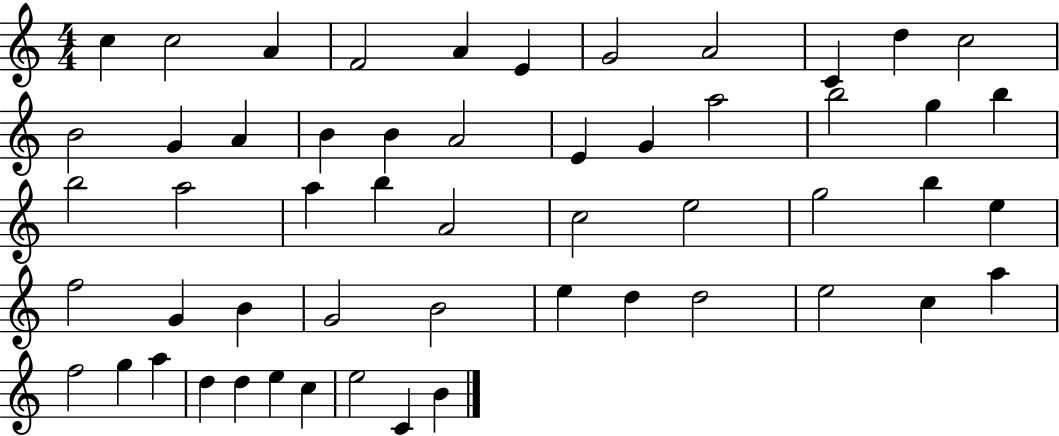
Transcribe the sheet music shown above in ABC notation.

X:1
T:
M:4/4
L:1/8
K:C
c2 c4 A2 | F4 A2 E2 | G4 A4 | C2 d2 c4 |
B4 G2 A2 | B2 B2 A4 | E2 G2 a4 | b4 g2 b2 |
b4 a4 | a2 b2 A4 | c4 e4 | g4 b2 e2 |
f4 G2 B2 | G4 B4 | e2 d2 d4 | e4 c2 a2 |
f4 g2 a2 | d2 d2 e2 c2 | e4 C2 B2 |]